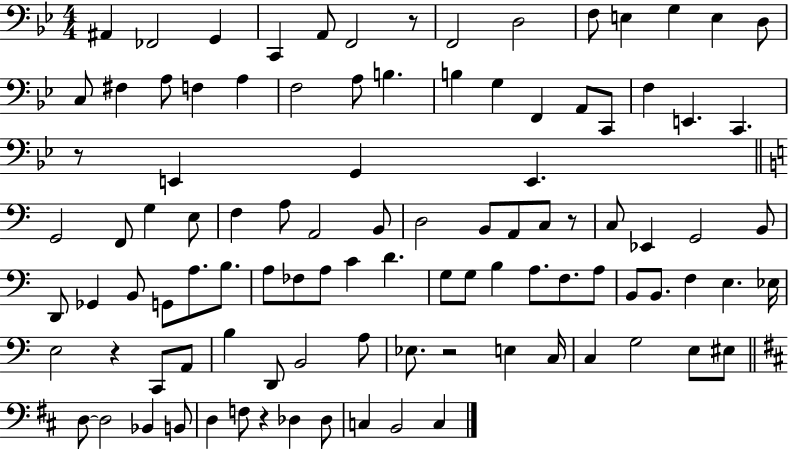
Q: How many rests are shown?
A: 6